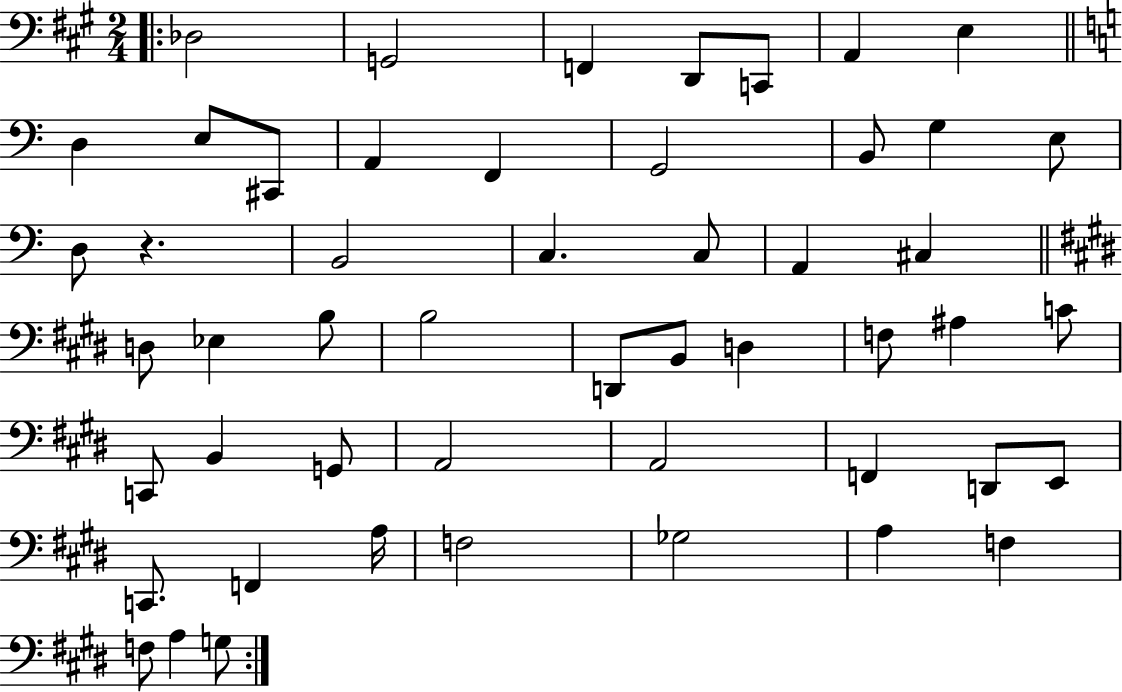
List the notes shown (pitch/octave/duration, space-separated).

Db3/h G2/h F2/q D2/e C2/e A2/q E3/q D3/q E3/e C#2/e A2/q F2/q G2/h B2/e G3/q E3/e D3/e R/q. B2/h C3/q. C3/e A2/q C#3/q D3/e Eb3/q B3/e B3/h D2/e B2/e D3/q F3/e A#3/q C4/e C2/e B2/q G2/e A2/h A2/h F2/q D2/e E2/e C2/e. F2/q A3/s F3/h Gb3/h A3/q F3/q F3/e A3/q G3/e